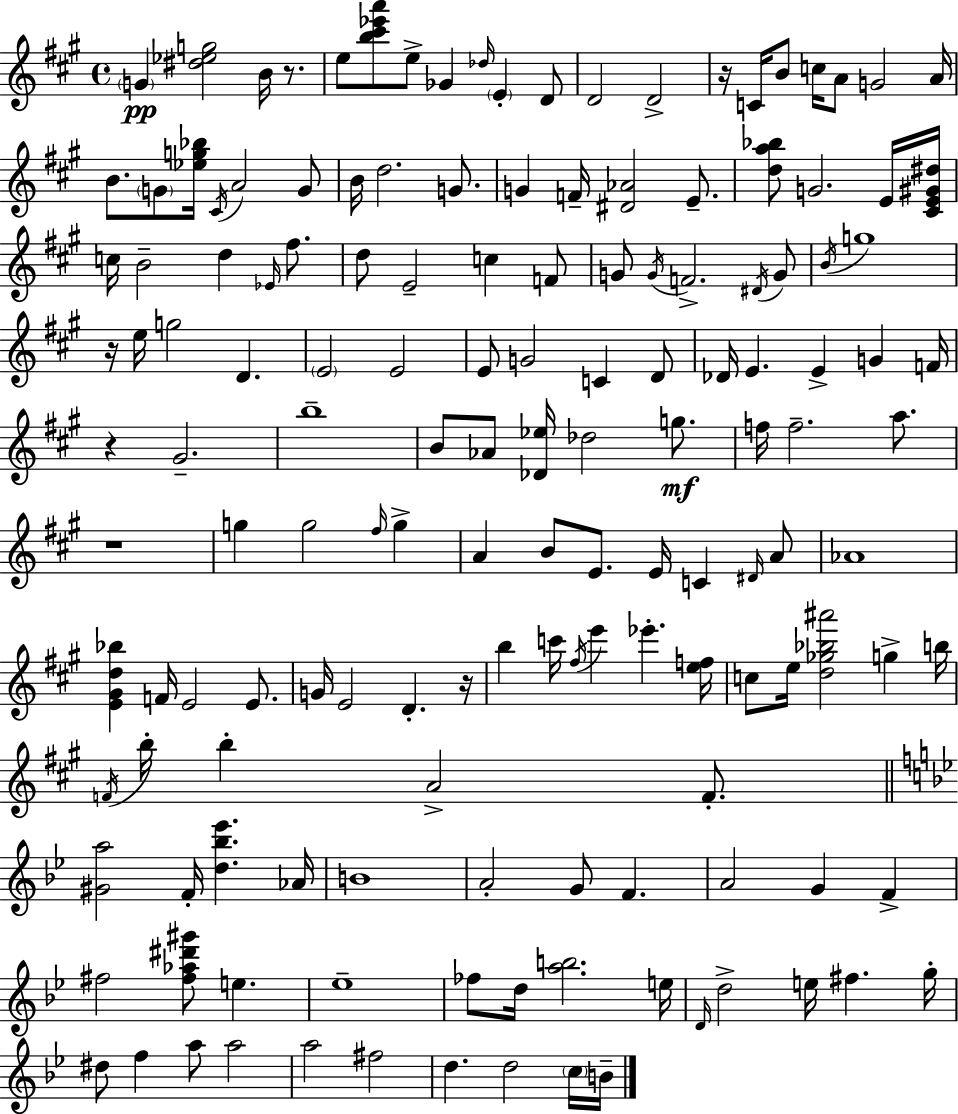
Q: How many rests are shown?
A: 6